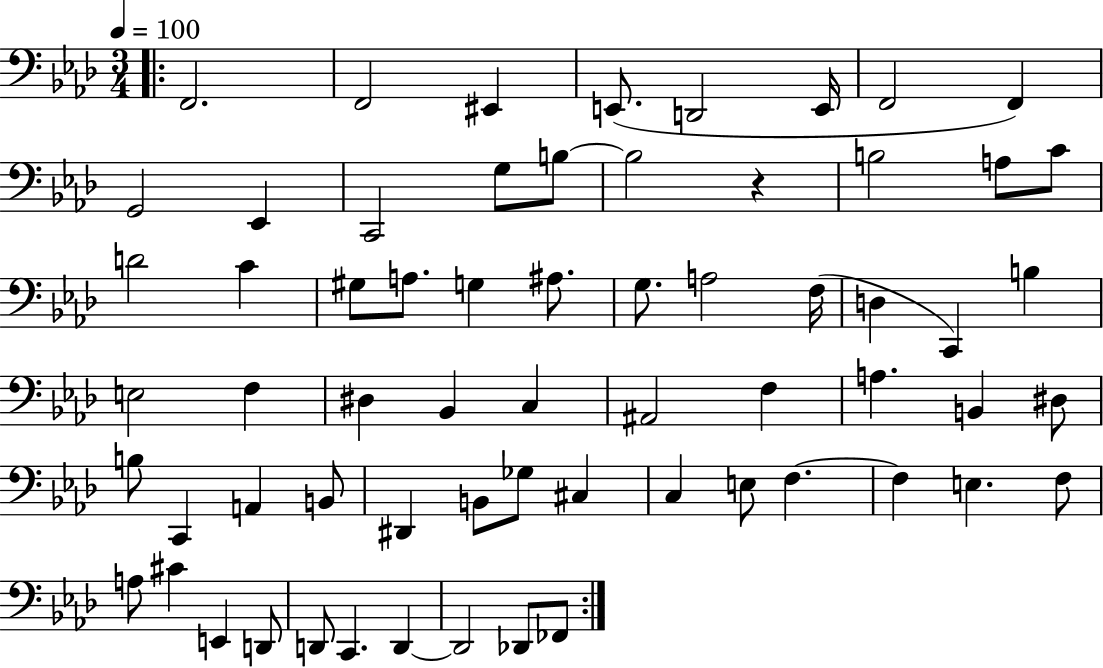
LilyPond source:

{
  \clef bass
  \numericTimeSignature
  \time 3/4
  \key aes \major
  \tempo 4 = 100
  \repeat volta 2 { \bar ".|:" f,2. | f,2 eis,4 | e,8.( d,2 e,16 | f,2 f,4) | \break g,2 ees,4 | c,2 g8 b8~ | b2 r4 | b2 a8 c'8 | \break d'2 c'4 | gis8 a8. g4 ais8. | g8. a2 f16( | d4 c,4) b4 | \break e2 f4 | dis4 bes,4 c4 | ais,2 f4 | a4. b,4 dis8 | \break b8 c,4 a,4 b,8 | dis,4 b,8 ges8 cis4 | c4 e8 f4.~ | f4 e4. f8 | \break a8 cis'4 e,4 d,8 | d,8 c,4. d,4~ | d,2 des,8 fes,8 | }
}